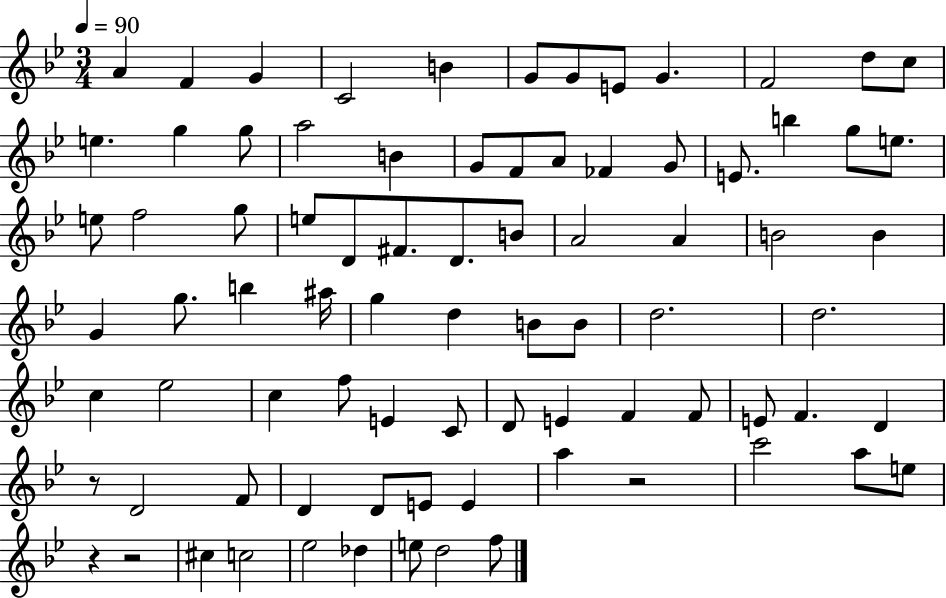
A4/q F4/q G4/q C4/h B4/q G4/e G4/e E4/e G4/q. F4/h D5/e C5/e E5/q. G5/q G5/e A5/h B4/q G4/e F4/e A4/e Fb4/q G4/e E4/e. B5/q G5/e E5/e. E5/e F5/h G5/e E5/e D4/e F#4/e. D4/e. B4/e A4/h A4/q B4/h B4/q G4/q G5/e. B5/q A#5/s G5/q D5/q B4/e B4/e D5/h. D5/h. C5/q Eb5/h C5/q F5/e E4/q C4/e D4/e E4/q F4/q F4/e E4/e F4/q. D4/q R/e D4/h F4/e D4/q D4/e E4/e E4/q A5/q R/h C6/h A5/e E5/e R/q R/h C#5/q C5/h Eb5/h Db5/q E5/e D5/h F5/e